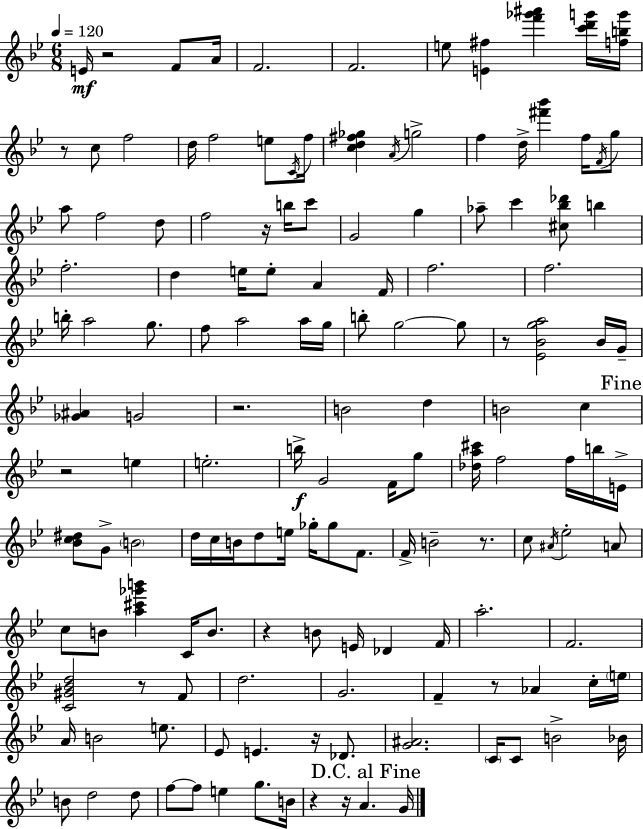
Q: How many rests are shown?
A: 13